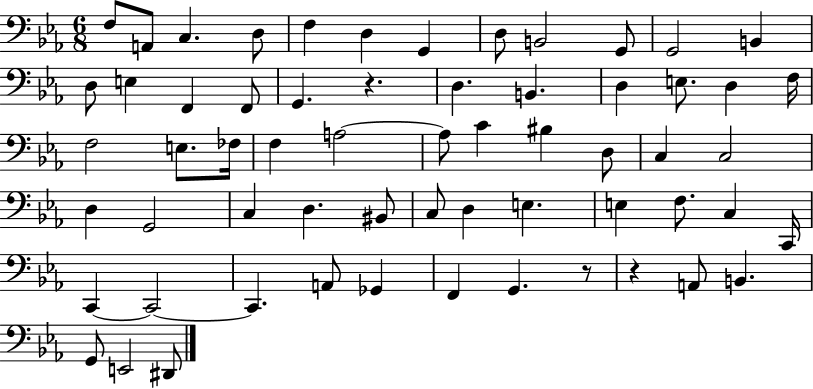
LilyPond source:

{
  \clef bass
  \numericTimeSignature
  \time 6/8
  \key ees \major
  f8 a,8 c4. d8 | f4 d4 g,4 | d8 b,2 g,8 | g,2 b,4 | \break d8 e4 f,4 f,8 | g,4. r4. | d4. b,4. | d4 e8. d4 f16 | \break f2 e8. fes16 | f4 a2~ | a8 c'4 bis4 d8 | c4 c2 | \break d4 g,2 | c4 d4. bis,8 | c8 d4 e4. | e4 f8. c4 c,16 | \break c,4~ c,2~ | c,4. a,8 ges,4 | f,4 g,4. r8 | r4 a,8 b,4. | \break g,8 e,2 dis,8 | \bar "|."
}